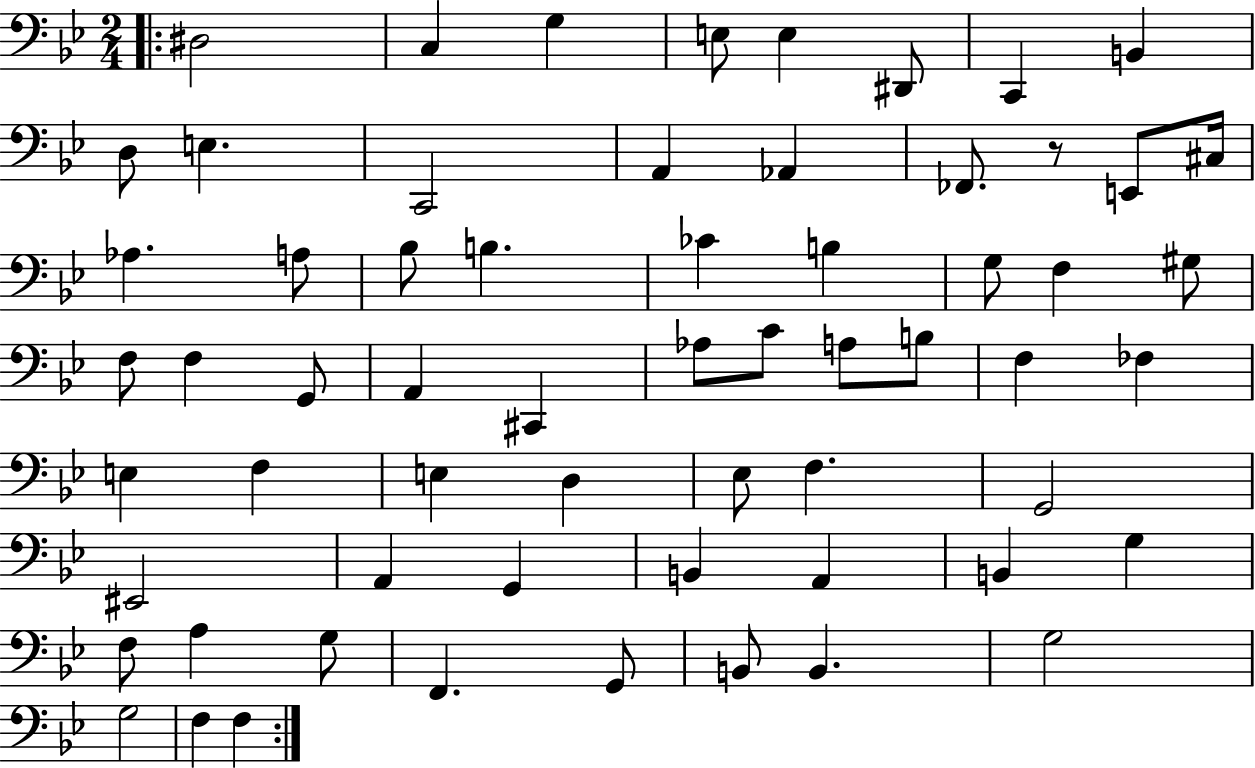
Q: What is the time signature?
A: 2/4